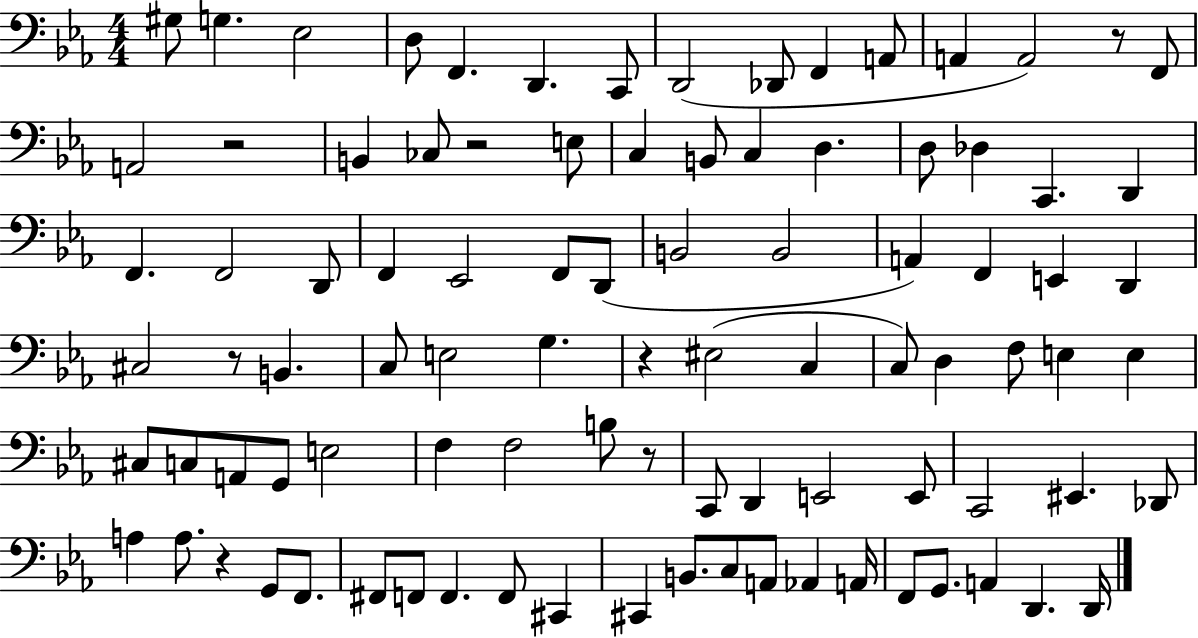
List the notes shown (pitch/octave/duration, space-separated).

G#3/e G3/q. Eb3/h D3/e F2/q. D2/q. C2/e D2/h Db2/e F2/q A2/e A2/q A2/h R/e F2/e A2/h R/h B2/q Cb3/e R/h E3/e C3/q B2/e C3/q D3/q. D3/e Db3/q C2/q. D2/q F2/q. F2/h D2/e F2/q Eb2/h F2/e D2/e B2/h B2/h A2/q F2/q E2/q D2/q C#3/h R/e B2/q. C3/e E3/h G3/q. R/q E#3/h C3/q C3/e D3/q F3/e E3/q E3/q C#3/e C3/e A2/e G2/e E3/h F3/q F3/h B3/e R/e C2/e D2/q E2/h E2/e C2/h E#2/q. Db2/e A3/q A3/e. R/q G2/e F2/e. F#2/e F2/e F2/q. F2/e C#2/q C#2/q B2/e. C3/e A2/e Ab2/q A2/s F2/e G2/e. A2/q D2/q. D2/s